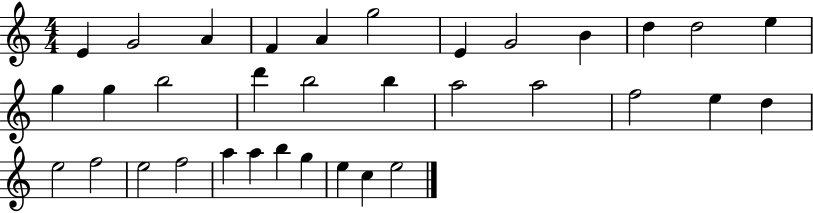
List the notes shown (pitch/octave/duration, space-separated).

E4/q G4/h A4/q F4/q A4/q G5/h E4/q G4/h B4/q D5/q D5/h E5/q G5/q G5/q B5/h D6/q B5/h B5/q A5/h A5/h F5/h E5/q D5/q E5/h F5/h E5/h F5/h A5/q A5/q B5/q G5/q E5/q C5/q E5/h